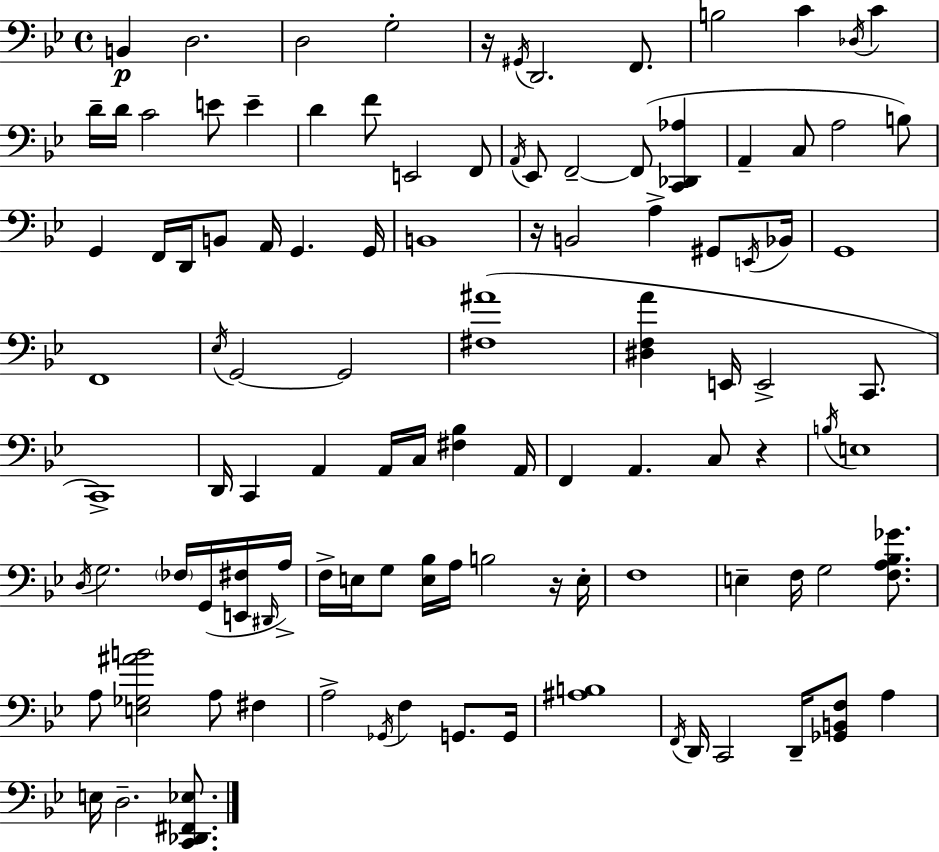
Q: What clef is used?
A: bass